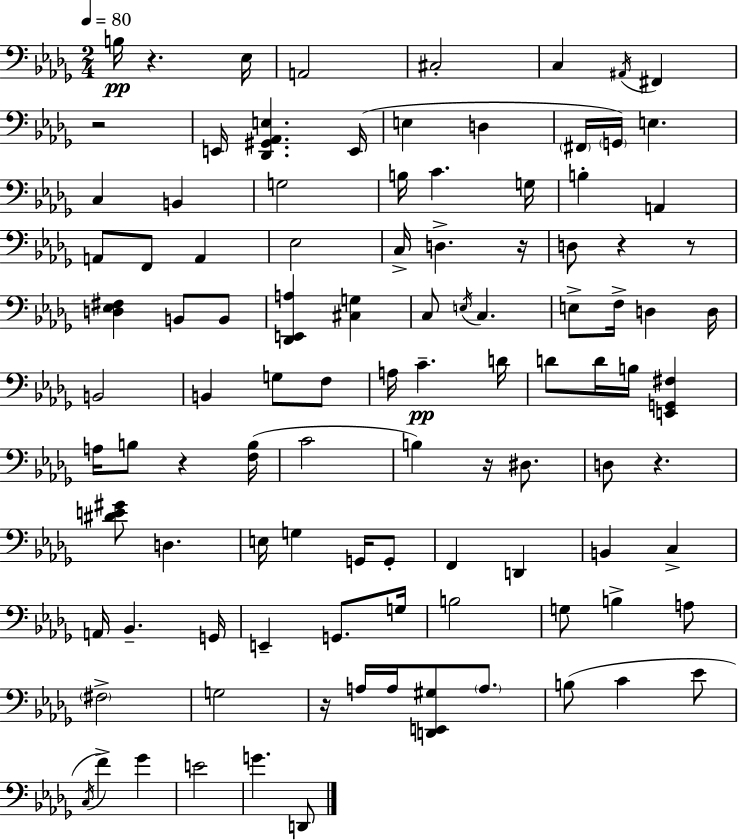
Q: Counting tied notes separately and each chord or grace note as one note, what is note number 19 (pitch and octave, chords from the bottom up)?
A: B3